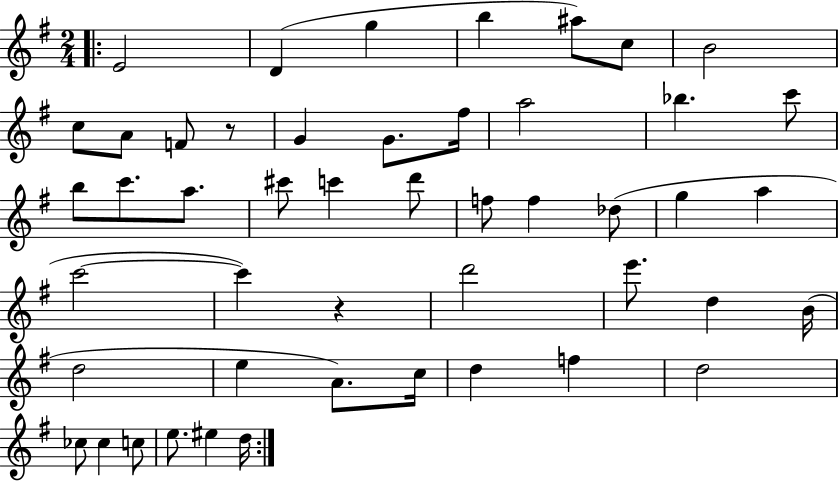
{
  \clef treble
  \numericTimeSignature
  \time 2/4
  \key g \major
  \repeat volta 2 { \bar ".|:" e'2 | d'4( g''4 | b''4 ais''8) c''8 | b'2 | \break c''8 a'8 f'8 r8 | g'4 g'8. fis''16 | a''2 | bes''4. c'''8 | \break b''8 c'''8. a''8. | cis'''8 c'''4 d'''8 | f''8 f''4 des''8( | g''4 a''4 | \break c'''2~ | c'''4) r4 | d'''2 | e'''8. d''4 b'16( | \break d''2 | e''4 a'8.) c''16 | d''4 f''4 | d''2 | \break ces''8 ces''4 c''8 | e''8. eis''4 d''16 | }
}